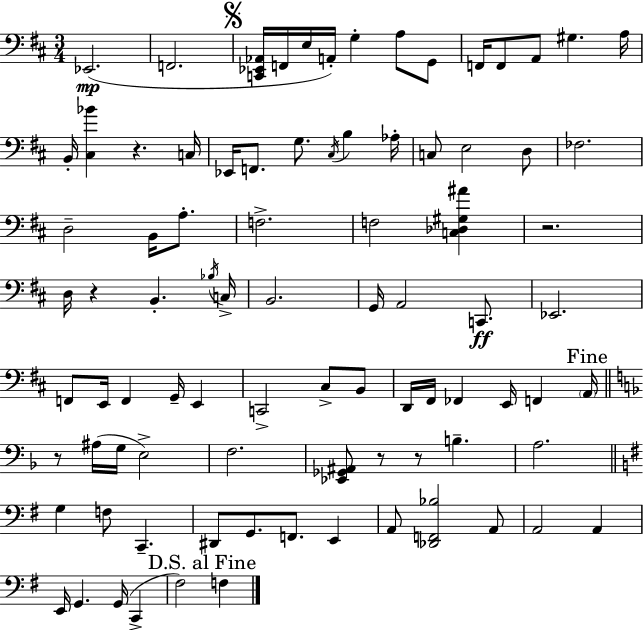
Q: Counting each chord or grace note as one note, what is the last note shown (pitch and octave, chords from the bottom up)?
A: F3